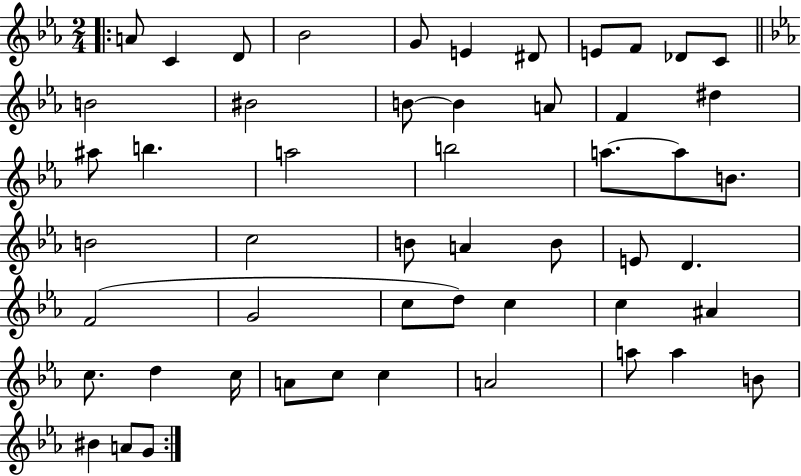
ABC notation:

X:1
T:
M:2/4
L:1/8
K:Eb
|: =A C2 D | B4 | G =E2 ^D | =E F _D C ||
K:Eb
=B4 | ^B4 | =B- =B2 =A | F2 ^d2 |
^a =b3 | =a4 | =b4 | =a3/2- =a =B3/2 |
=B4 | c4 | =B =A2 =B | =E D3 |
(F4 | G4 | c d) c2 | c2 ^A2 |
c3/2 d2 c/2 | =A c c2 | =A4 | =a =a2 =B |
^B2 =A G :|